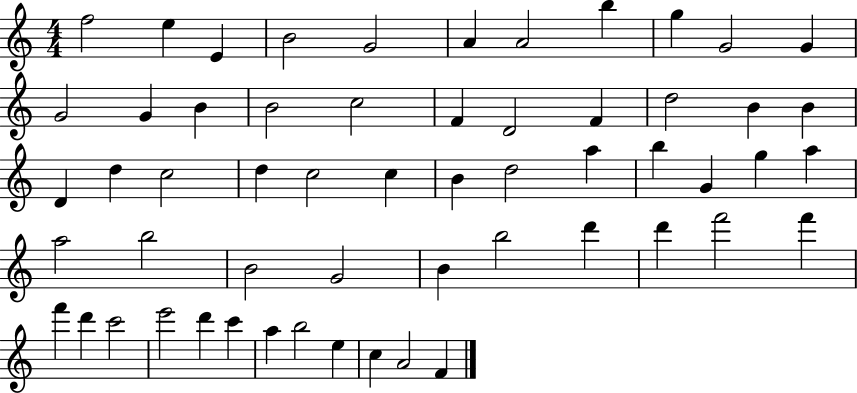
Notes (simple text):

F5/h E5/q E4/q B4/h G4/h A4/q A4/h B5/q G5/q G4/h G4/q G4/h G4/q B4/q B4/h C5/h F4/q D4/h F4/q D5/h B4/q B4/q D4/q D5/q C5/h D5/q C5/h C5/q B4/q D5/h A5/q B5/q G4/q G5/q A5/q A5/h B5/h B4/h G4/h B4/q B5/h D6/q D6/q F6/h F6/q F6/q D6/q C6/h E6/h D6/q C6/q A5/q B5/h E5/q C5/q A4/h F4/q